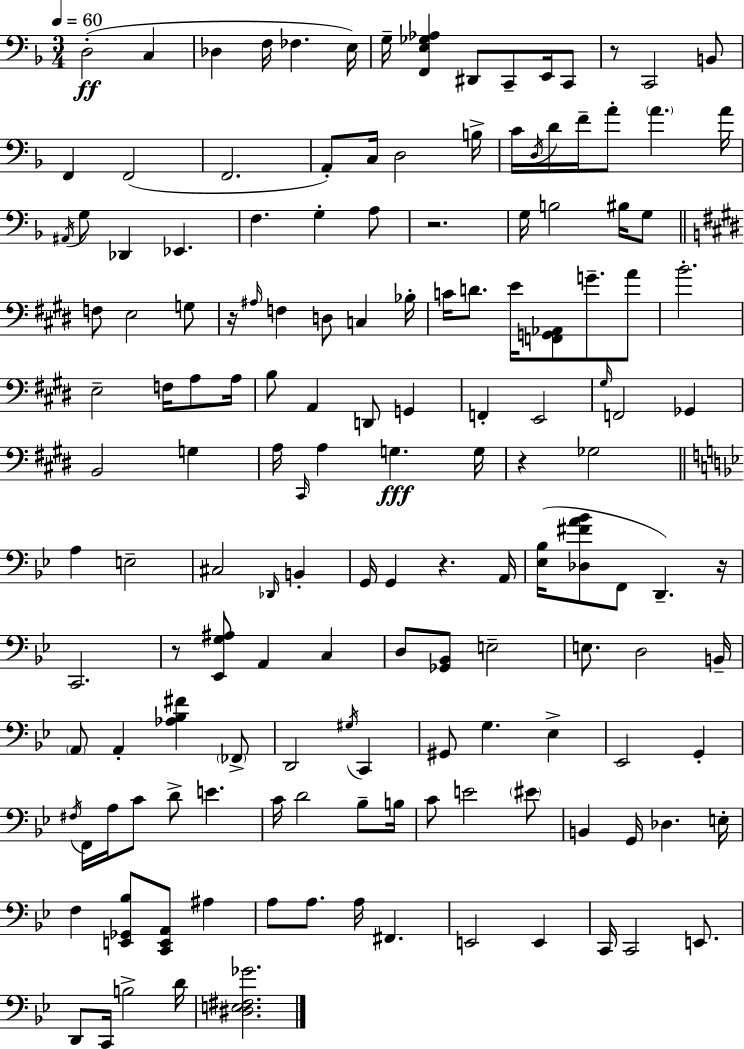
D3/h C3/q Db3/q F3/s Fb3/q. E3/s G3/s [F2,E3,Gb3,Ab3]/q D#2/e C2/e E2/s C2/e R/e C2/h B2/e F2/q F2/h F2/h. A2/e C3/s D3/h B3/s C4/s {D3/s} D4/s F4/s A4/e A4/q. A4/s {A#2/s} G3/e Db2/q Eb2/q. F3/q. G3/q A3/e R/h. G3/s B3/h B#3/s G3/e F3/e E3/h G3/e R/s {A#3/s} F3/q D3/e C3/q Bb3/s C4/s D4/e. E4/s [F2,G2,Ab2]/e G4/e. A4/e B4/h. E3/h F3/s A3/e A3/s B3/e A2/q D2/e G2/q F2/q E2/h {G#3/s} F2/h Gb2/q B2/h G3/q A3/s {C#2/s} A3/q G3/q. G3/s R/q Gb3/h A3/q E3/h C#3/h {Db2/s} B2/q G2/s G2/q R/q. A2/s [Eb3,Bb3]/s [Db3,F#4,A4,Bb4]/e F2/e D2/q. R/s C2/h. R/e [Eb2,G3,A#3]/e A2/q C3/q D3/e [Gb2,Bb2]/e E3/h E3/e. D3/h B2/s A2/e A2/q [Ab3,Bb3,F#4]/q Fb2/e D2/h {G#3/s} C2/q G#2/e G3/q. Eb3/q Eb2/h G2/q {F#3/s} F2/s A3/s C4/e D4/e E4/q. C4/s D4/h Bb3/e B3/s C4/e E4/h E#4/e B2/q G2/s Db3/q. E3/s F3/q [E2,Gb2,Bb3]/e [C2,E2,A2]/e A#3/q A3/e A3/e. A3/s F#2/q. E2/h E2/q C2/s C2/h E2/e. D2/e C2/s B3/h D4/s [D#3,E3,F#3,Gb4]/h.